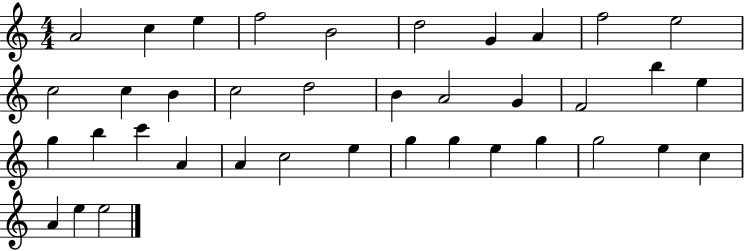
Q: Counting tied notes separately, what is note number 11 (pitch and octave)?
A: C5